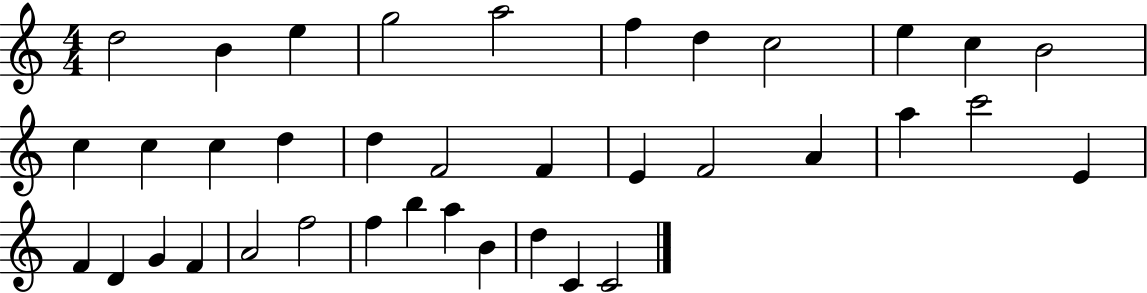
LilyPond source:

{
  \clef treble
  \numericTimeSignature
  \time 4/4
  \key c \major
  d''2 b'4 e''4 | g''2 a''2 | f''4 d''4 c''2 | e''4 c''4 b'2 | \break c''4 c''4 c''4 d''4 | d''4 f'2 f'4 | e'4 f'2 a'4 | a''4 c'''2 e'4 | \break f'4 d'4 g'4 f'4 | a'2 f''2 | f''4 b''4 a''4 b'4 | d''4 c'4 c'2 | \break \bar "|."
}